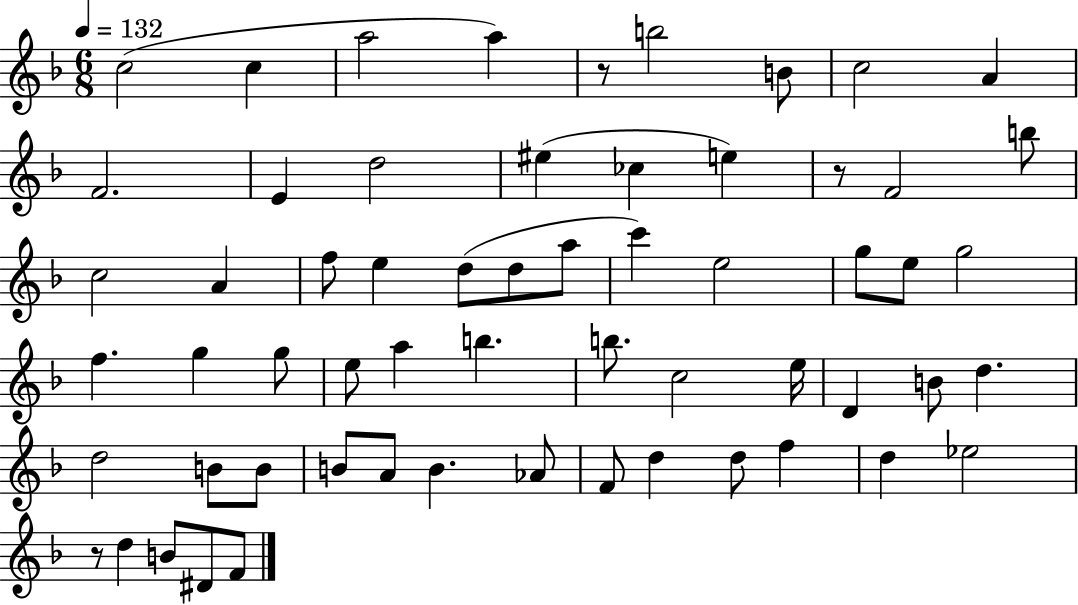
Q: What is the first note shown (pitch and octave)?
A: C5